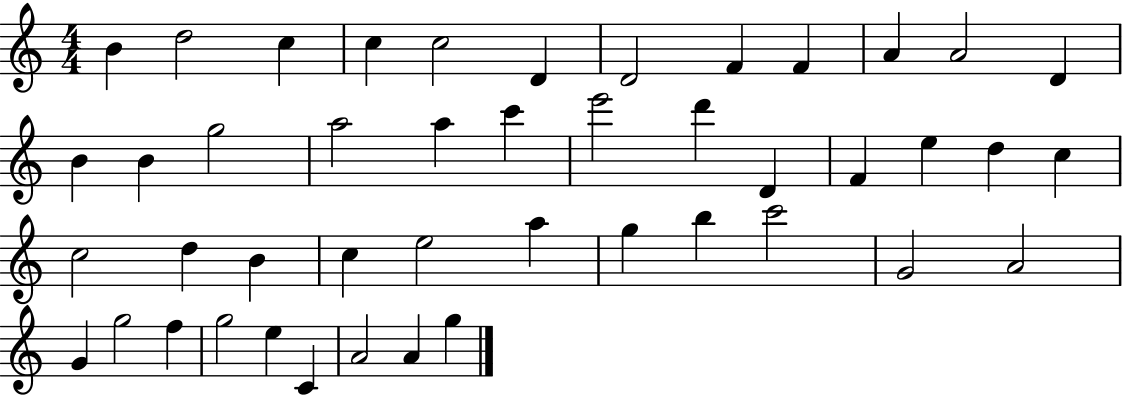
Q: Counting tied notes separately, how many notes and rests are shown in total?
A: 45